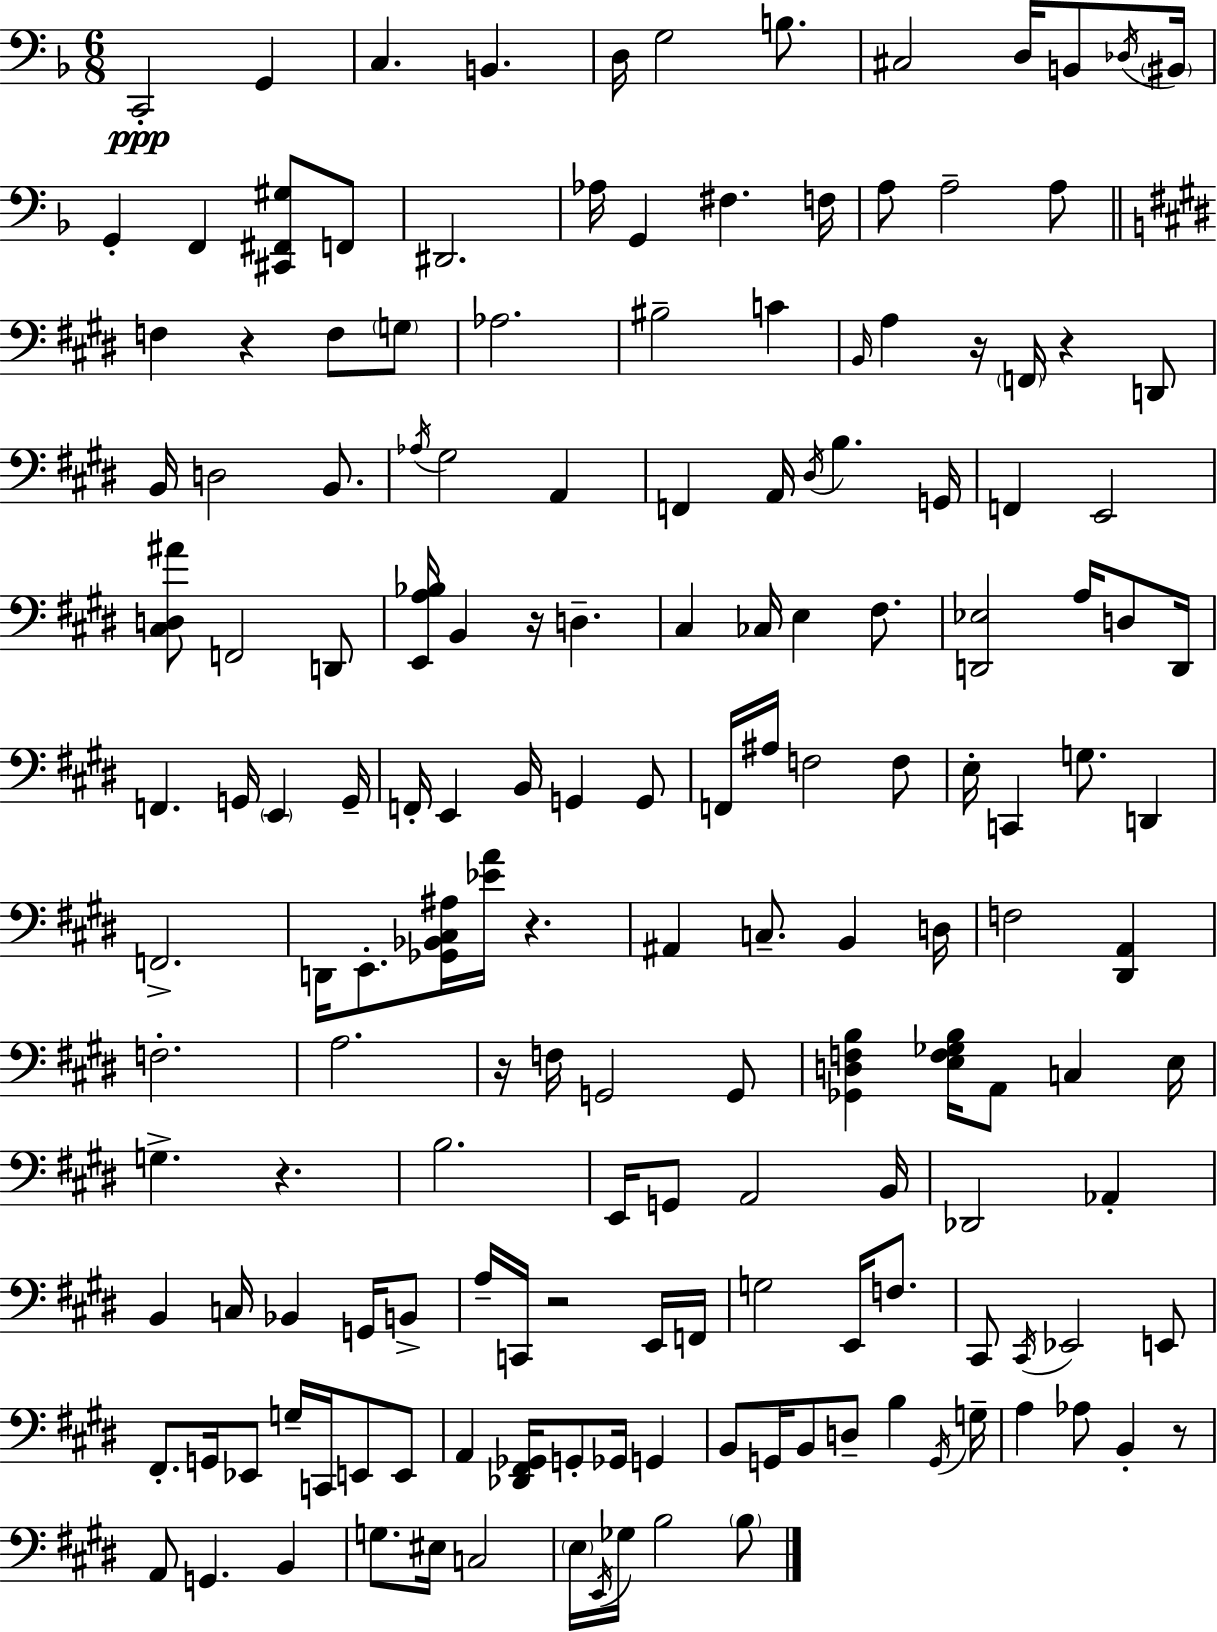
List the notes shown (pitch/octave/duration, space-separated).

C2/h G2/q C3/q. B2/q. D3/s G3/h B3/e. C#3/h D3/s B2/e {Db3/s} B#2/s G2/q F2/q [C#2,F#2,G#3]/e F2/e D#2/h. Ab3/s G2/q F#3/q. F3/s A3/e A3/h A3/e F3/q R/q F3/e G3/e Ab3/h. B#3/h C4/q {B2/s} A3/q R/s F2/s R/q D2/e B2/s D3/h B2/e. {Ab3/s} G#3/h A2/q F2/q A2/s {D#3/s} B3/q. G2/s F2/q E2/h [C#3,D3,A#4]/e F2/h D2/e [E2,A3,Bb3]/s B2/q R/s D3/q. C#3/q Cb3/s E3/q F#3/e. [D2,Eb3]/h A3/s D3/e D2/s F2/q. G2/s E2/q G2/s F2/s E2/q B2/s G2/q G2/e F2/s A#3/s F3/h F3/e E3/s C2/q G3/e. D2/q F2/h. D2/s E2/e. [Gb2,Bb2,C#3,A#3]/s [Eb4,A4]/s R/q. A#2/q C3/e. B2/q D3/s F3/h [D#2,A2]/q F3/h. A3/h. R/s F3/s G2/h G2/e [Gb2,D3,F3,B3]/q [E3,F3,Gb3,B3]/s A2/e C3/q E3/s G3/q. R/q. B3/h. E2/s G2/e A2/h B2/s Db2/h Ab2/q B2/q C3/s Bb2/q G2/s B2/e A3/s C2/s R/h E2/s F2/s G3/h E2/s F3/e. C#2/e {C#2/s} Eb2/h E2/e F#2/e. G2/s Eb2/e G3/s C2/s E2/e E2/e A2/q [Db2,F#2,Gb2]/s G2/e Gb2/s G2/q B2/e G2/s B2/e D3/e B3/q {G2/s} G3/s A3/q Ab3/e B2/q R/e A2/e G2/q. B2/q G3/e. E#3/s C3/h E3/s {E2/s} Gb3/s B3/h B3/e